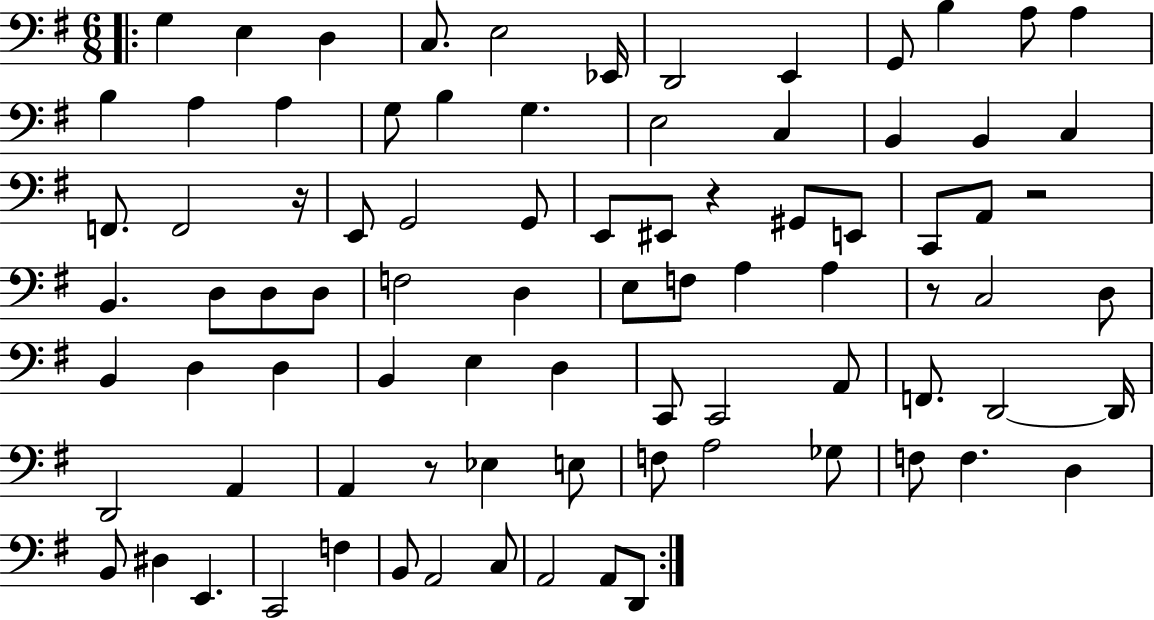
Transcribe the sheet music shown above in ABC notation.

X:1
T:
M:6/8
L:1/8
K:G clef=bass
|: G,2 E,2 D,2 | C,3/2 E,4 _E,,/2 | D,,4 E,,2 | G,, B,2 A, A,2 |
B,2 A,2 A,2 | G, B,2 G,3 | E,4 C,2 | B,,2 B,,2 C,2 |
=F,,3/2 =F,,4 z/2 | E,, G,,4 G,, | E,, ^E,, z2 ^G,, =E,, | C,, A,, z4 |
B,,3 D, D, D, | =F,4 D,2 | E, =F, A,2 A,2 | z C,4 D, |
B,,2 D,2 D,2 | B,,2 E,2 D,2 | C,, C,,4 A,, | =F,,3/2 D,,4- D,,/2 |
D,,4 A,,2 | A,,2 z _E,2 =E, | =F, A,4 _G, | =F, =F,3 D,2 |
B,, ^D,2 E,,3 | C,,4 =F,2 | B,, A,,4 C, | A,,4 A,, D,, :|